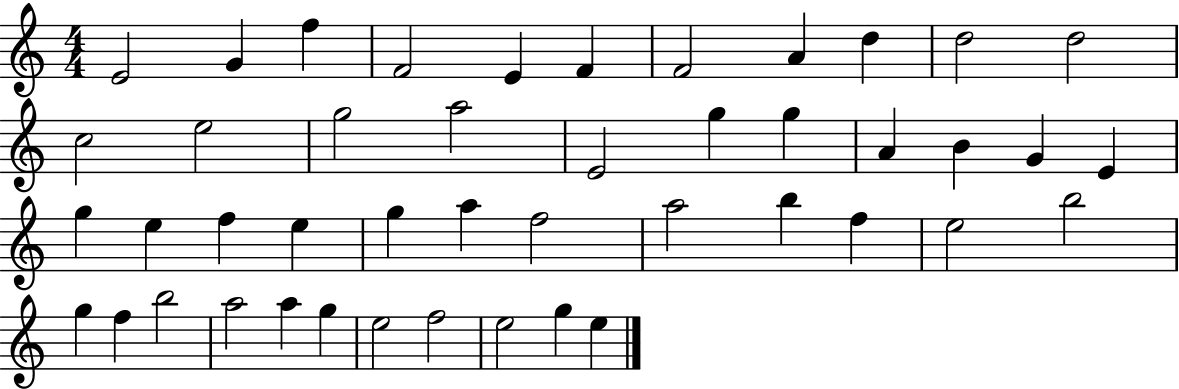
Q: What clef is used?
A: treble